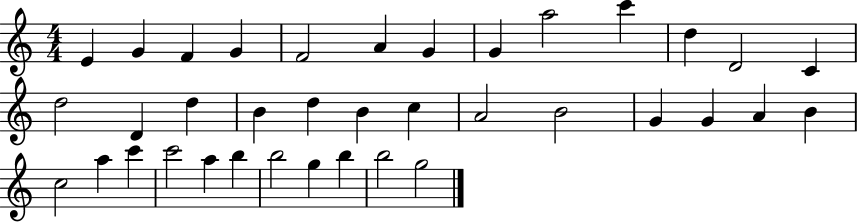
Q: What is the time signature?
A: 4/4